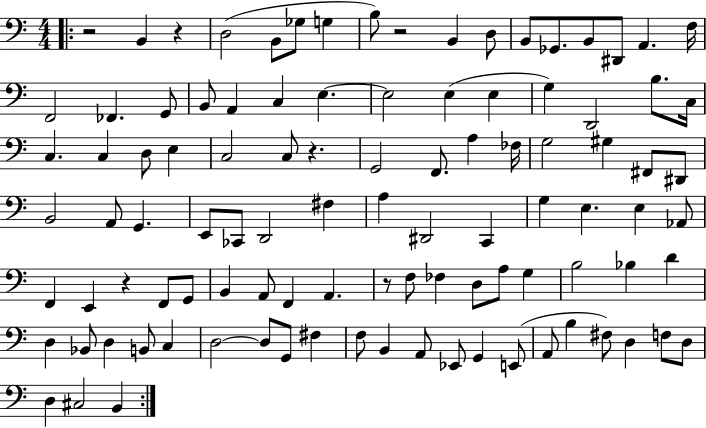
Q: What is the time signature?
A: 4/4